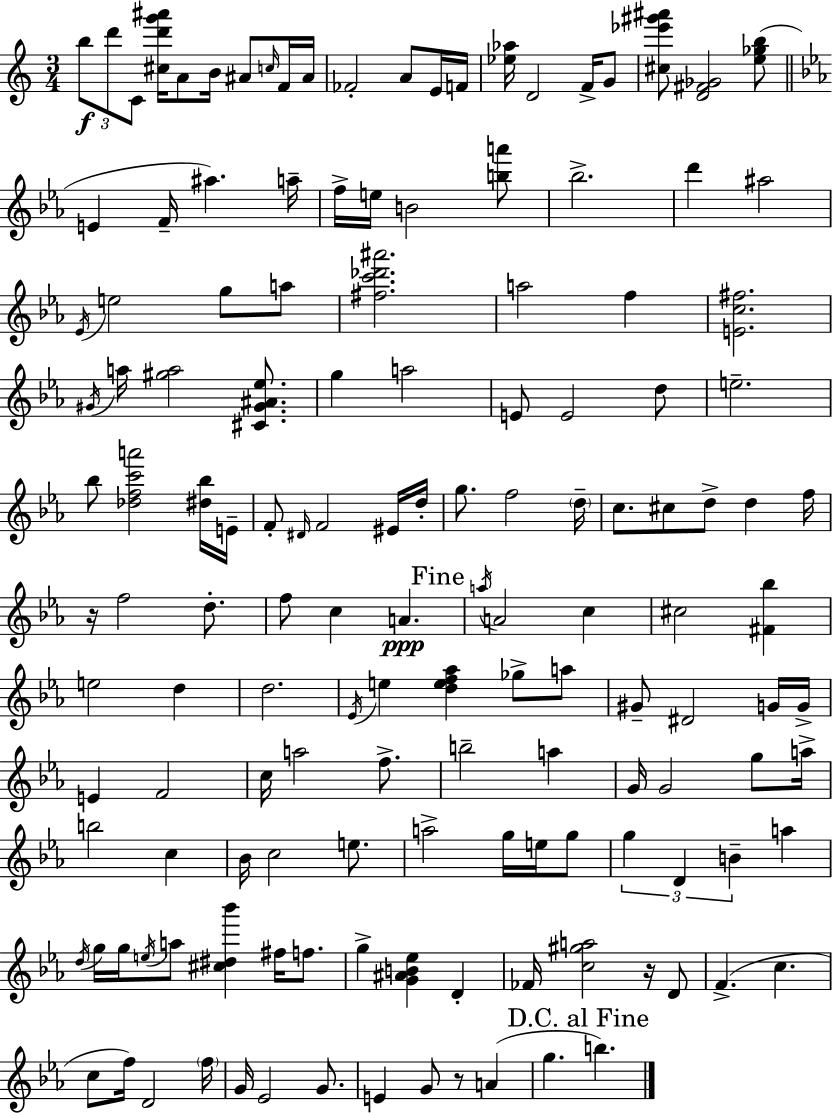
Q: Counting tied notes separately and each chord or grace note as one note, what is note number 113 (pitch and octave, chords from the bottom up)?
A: A5